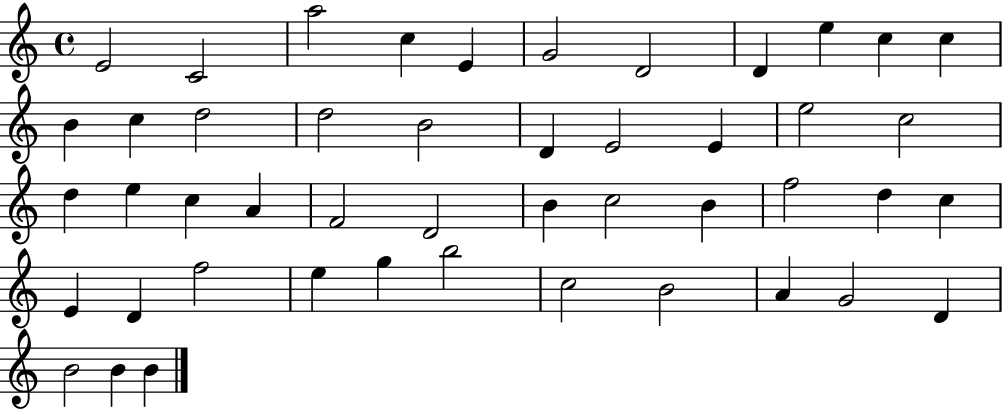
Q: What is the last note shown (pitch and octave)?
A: B4